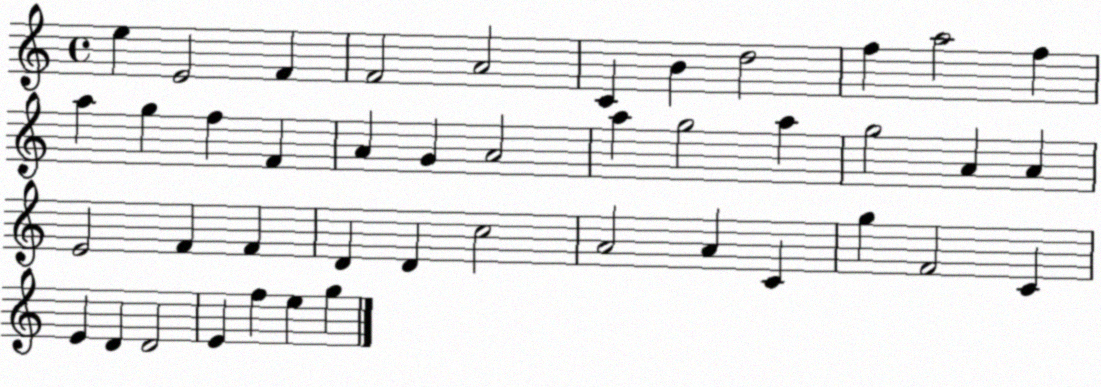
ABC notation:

X:1
T:
M:C
L:1/8
K:C
e2 E4 F2 | F4 A4 | C2 B2 d4 | f2 a4 f2 |
a2 g2 f2 F2 | A2 G2 A4 | a2 g4 a2 | g4 A2 A2 |
E4 F2 F2 | D2 D2 c4 | A4 A2 C2 | g2 F4 C2 |
E2 D2 D4 | E2 f2 e2 g2 |]